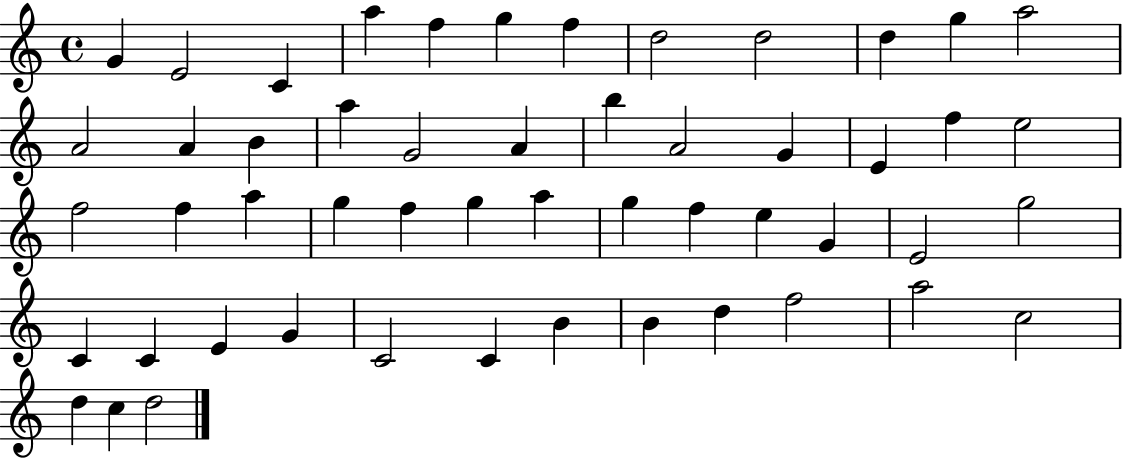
X:1
T:
M:C
L:1/8
K:C
G2 E4 C2 | a2 f2 g2 f2 | d4 d4 | d2 g2 a4 |
A4 A2 B2 | a2 G4 A2 | b2 A4 G2 | E2 f2 e4 |
f4 f2 a2 | g2 f2 g2 a2 | g2 f2 e2 G2 | E4 g4 |
C2 C2 E2 G2 | C4 C2 B2 | B2 d2 f4 | a4 c4 |
d2 c2 d4 |]